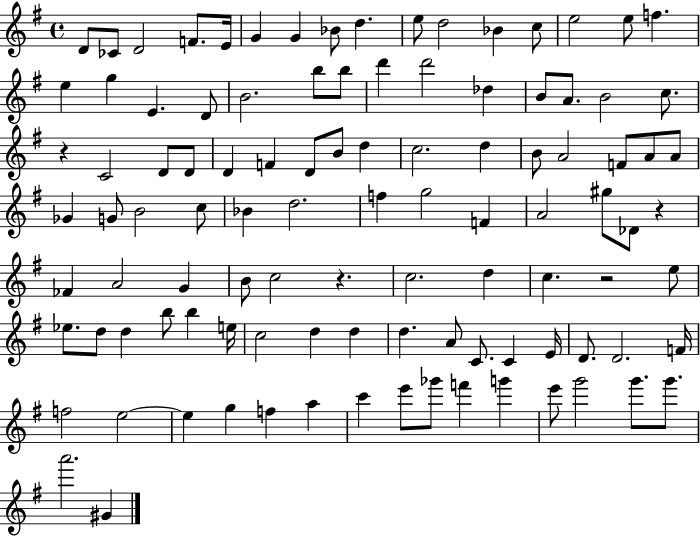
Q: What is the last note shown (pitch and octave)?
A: G#4